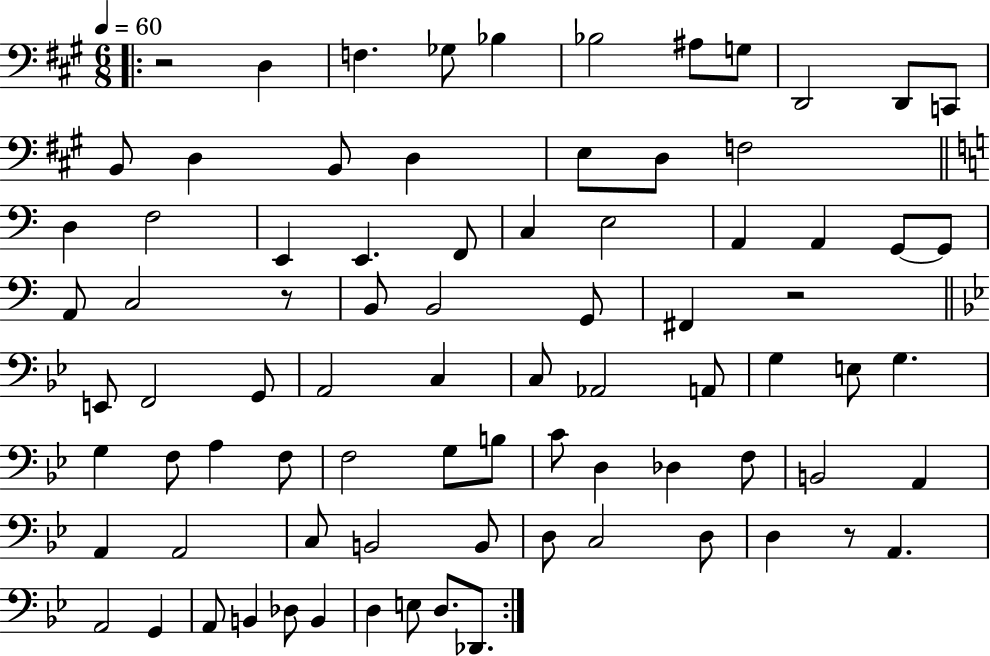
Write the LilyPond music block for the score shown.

{
  \clef bass
  \numericTimeSignature
  \time 6/8
  \key a \major
  \tempo 4 = 60
  \repeat volta 2 { \bar ".|:" r2 d4 | f4. ges8 bes4 | bes2 ais8 g8 | d,2 d,8 c,8 | \break b,8 d4 b,8 d4 | e8 d8 f2 | \bar "||" \break \key a \minor d4 f2 | e,4 e,4. f,8 | c4 e2 | a,4 a,4 g,8~ g,8 | \break a,8 c2 r8 | b,8 b,2 g,8 | fis,4 r2 | \bar "||" \break \key bes \major e,8 f,2 g,8 | a,2 c4 | c8 aes,2 a,8 | g4 e8 g4. | \break g4 f8 a4 f8 | f2 g8 b8 | c'8 d4 des4 f8 | b,2 a,4 | \break a,4 a,2 | c8 b,2 b,8 | d8 c2 d8 | d4 r8 a,4. | \break a,2 g,4 | a,8 b,4 des8 b,4 | d4 e8 d8. des,8. | }
}